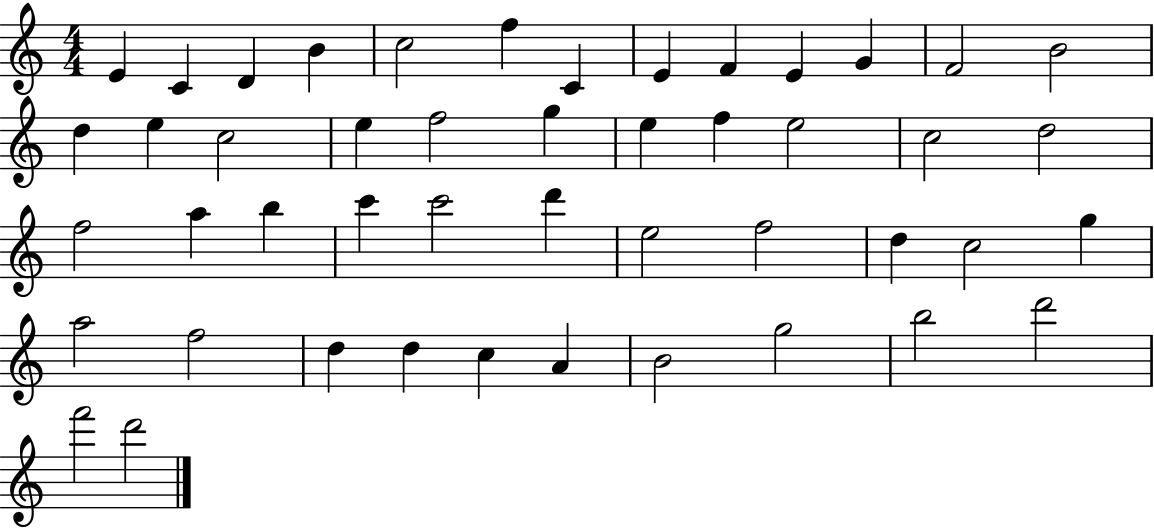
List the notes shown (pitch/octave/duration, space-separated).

E4/q C4/q D4/q B4/q C5/h F5/q C4/q E4/q F4/q E4/q G4/q F4/h B4/h D5/q E5/q C5/h E5/q F5/h G5/q E5/q F5/q E5/h C5/h D5/h F5/h A5/q B5/q C6/q C6/h D6/q E5/h F5/h D5/q C5/h G5/q A5/h F5/h D5/q D5/q C5/q A4/q B4/h G5/h B5/h D6/h F6/h D6/h